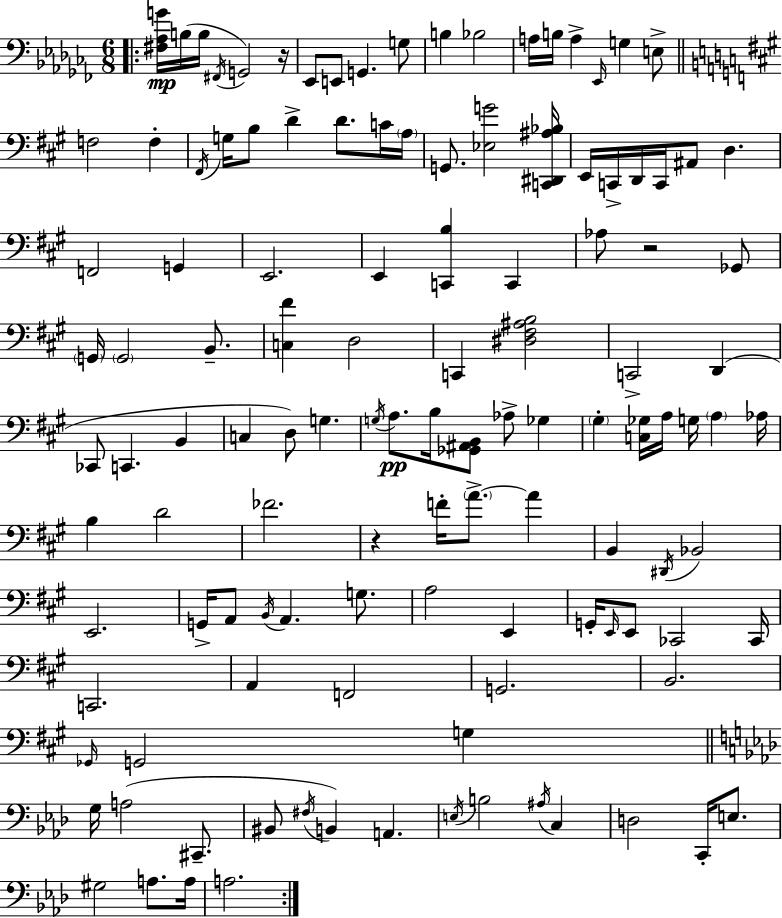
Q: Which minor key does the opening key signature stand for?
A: Ab minor